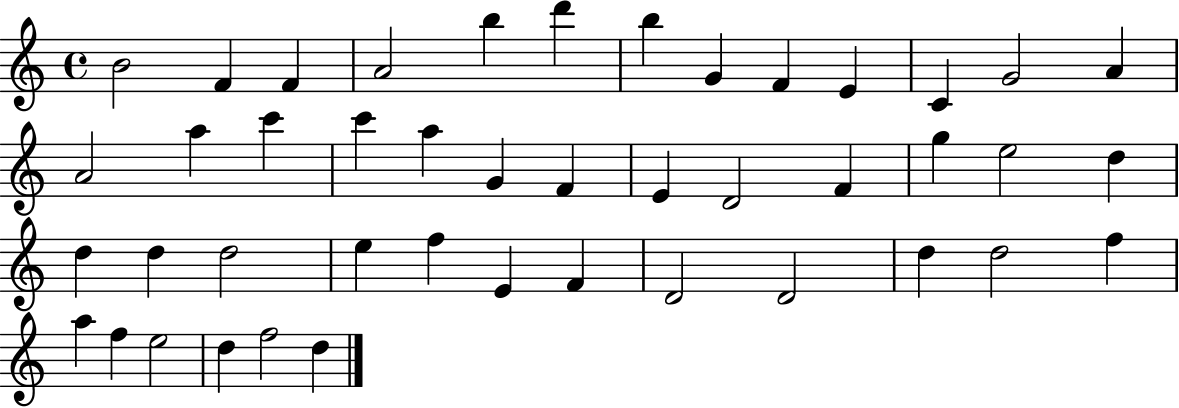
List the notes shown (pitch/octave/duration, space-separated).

B4/h F4/q F4/q A4/h B5/q D6/q B5/q G4/q F4/q E4/q C4/q G4/h A4/q A4/h A5/q C6/q C6/q A5/q G4/q F4/q E4/q D4/h F4/q G5/q E5/h D5/q D5/q D5/q D5/h E5/q F5/q E4/q F4/q D4/h D4/h D5/q D5/h F5/q A5/q F5/q E5/h D5/q F5/h D5/q